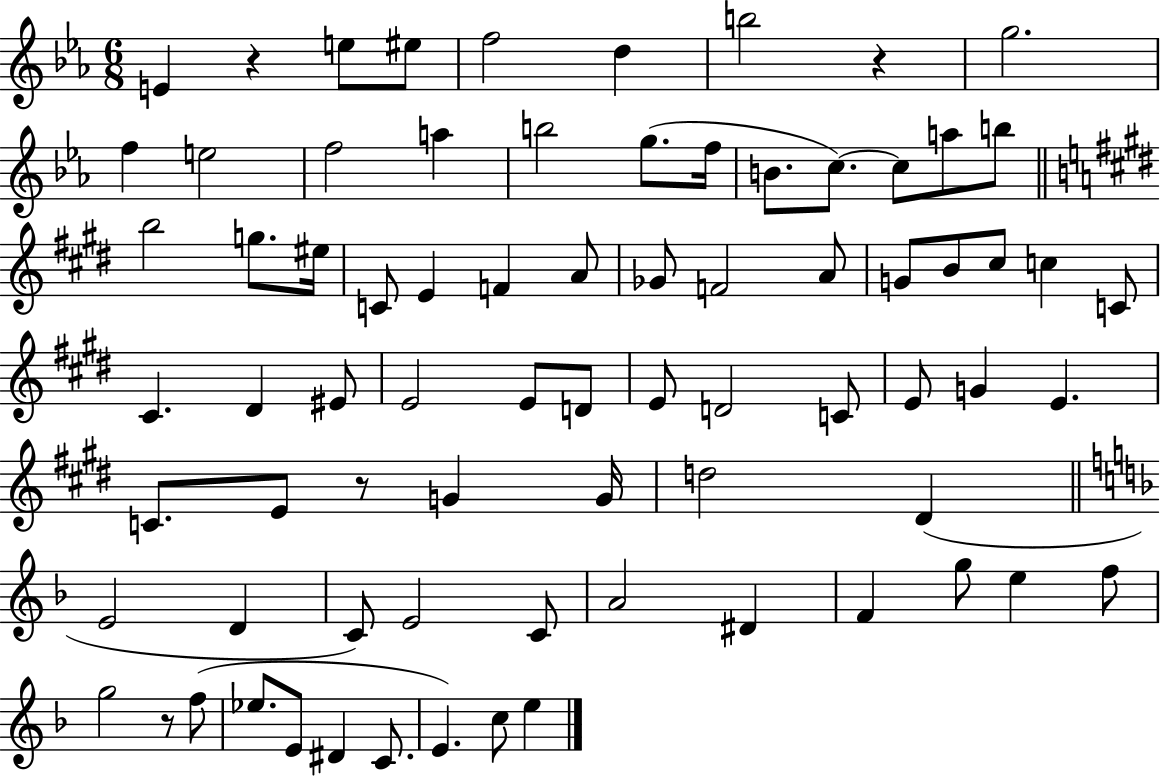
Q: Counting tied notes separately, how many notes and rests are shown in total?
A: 76